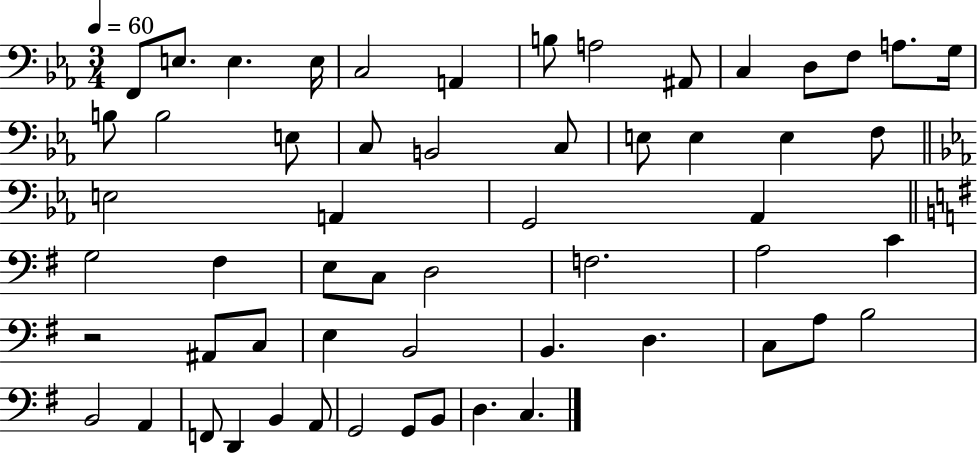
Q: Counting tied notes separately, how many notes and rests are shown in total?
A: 57